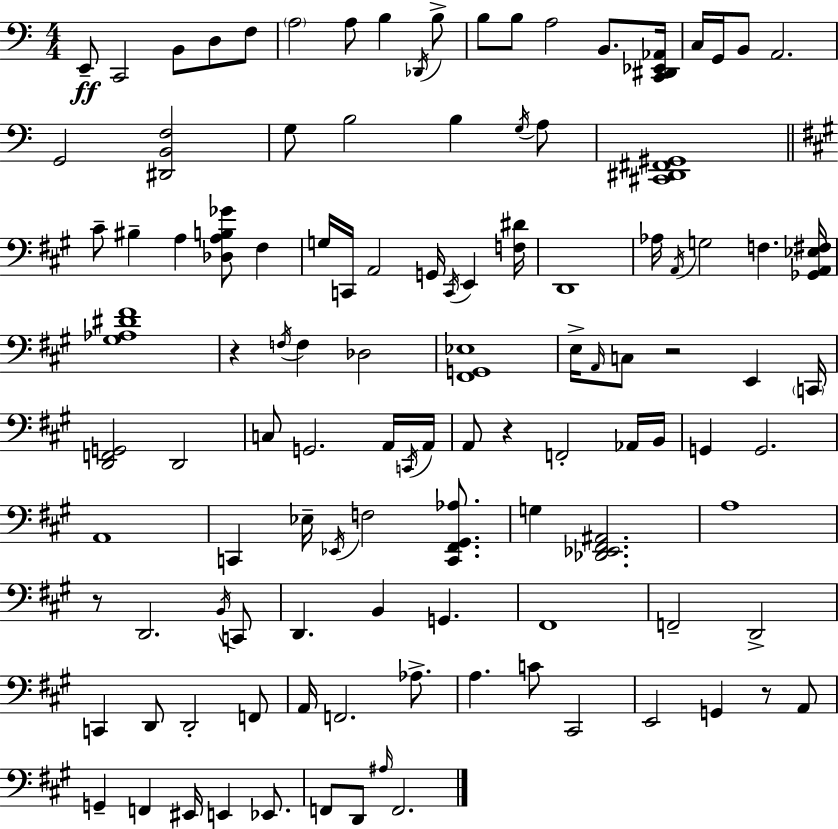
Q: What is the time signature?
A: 4/4